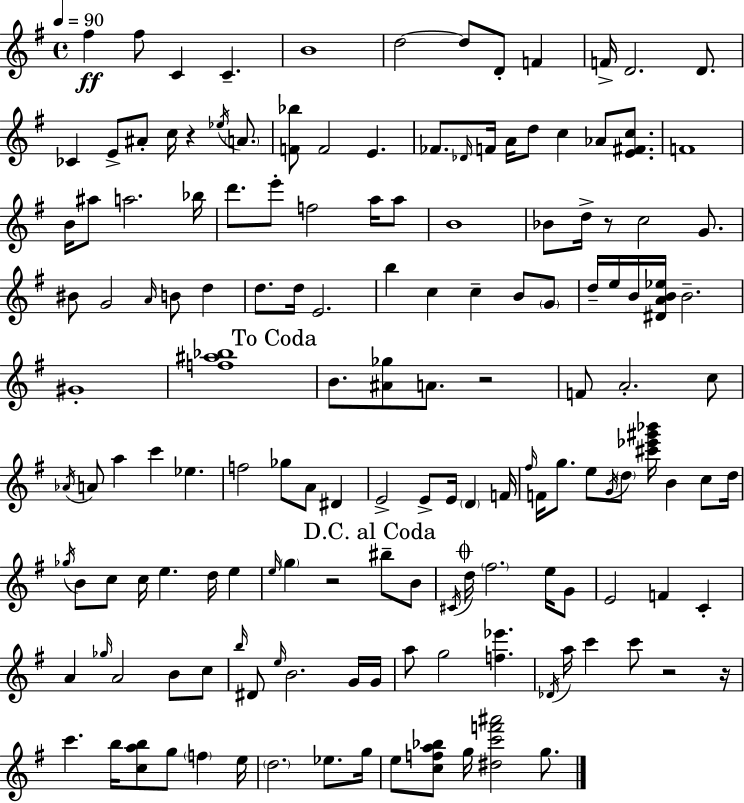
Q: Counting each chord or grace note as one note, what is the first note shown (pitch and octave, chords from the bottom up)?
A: F#5